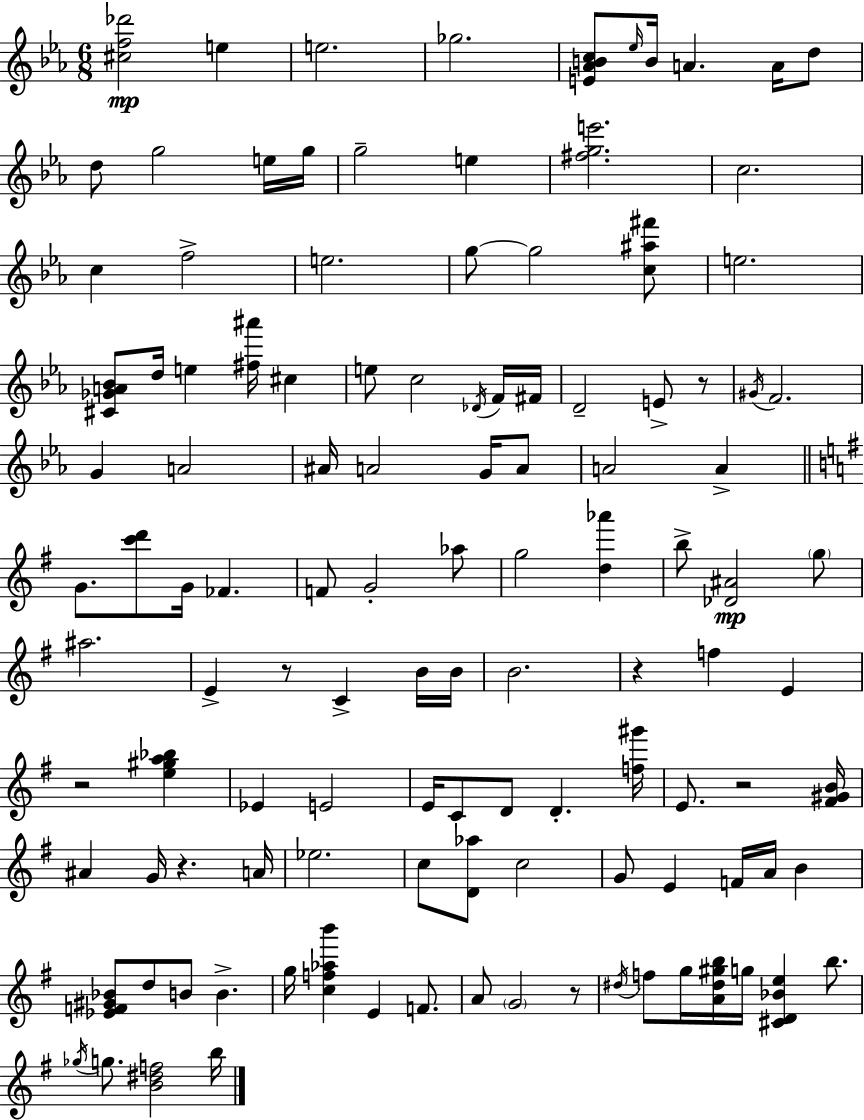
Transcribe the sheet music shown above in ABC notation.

X:1
T:
M:6/8
L:1/8
K:Cm
!mp![^cf_d']4 =e2 | =e6 | _g6 | [=EA=Bc] {_e/2} =B/2 =A3 =A/2 d |
d g4 =e/2 g/2 | !tenuto!g4 =e2 | [^fg=e']6 | c6 |
c2 !accent!f4 | =e6 | g- g4 [c^a^f'] | =e6 |
[^C_G=AB] d/2 =e2 [^f^a']/2 ^c2 | =e c4 {/_D/2} F/2 ^F/2 | !tenuto!D4 !accent!=E z | {/^G/2} F6 |
G2 =A4 | ^A/2 =A4 G/2 =A | =A4 !accent!=A2 ||
K:G
G3/2 [c'd'] G/2 _F3 | =F .G4 _a | g4 [d_a']2 | !accent!b !mp![_D^A]4 g |
^a6 | !accent!E2 z !accent!C2 B/2 B/2 | B6 | z2 =f2 E2 |
z4 [e^ga_b]2 | _E2 =E4 | E/2 C D .D3 [=f^g']/2 | E3/2 z4 [F^GB]/2 |
^A2 G/2 z3 =A/2 | _e6 | c [D_a] c4 | G E2 =F/2 A/2 B2 |
[_E=F^G_B] d =B !accent!=B3 | g/2 [c=f_ab']2 E2 =F3/2 | A G4 z | {/^d/2} =f g/2 [A^d^gb]/2 =g/2 [^C=D_Be]2 =b3/2 |
{/_g/2} =g3/2 [B^d=f]4 b/2 |]